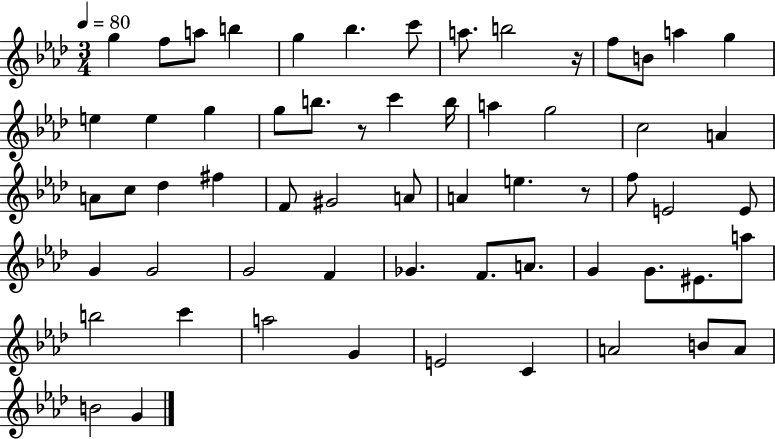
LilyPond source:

{
  \clef treble
  \numericTimeSignature
  \time 3/4
  \key aes \major
  \tempo 4 = 80
  g''4 f''8 a''8 b''4 | g''4 bes''4. c'''8 | a''8. b''2 r16 | f''8 b'8 a''4 g''4 | \break e''4 e''4 g''4 | g''8 b''8. r8 c'''4 b''16 | a''4 g''2 | c''2 a'4 | \break a'8 c''8 des''4 fis''4 | f'8 gis'2 a'8 | a'4 e''4. r8 | f''8 e'2 e'8 | \break g'4 g'2 | g'2 f'4 | ges'4. f'8. a'8. | g'4 g'8. eis'8. a''8 | \break b''2 c'''4 | a''2 g'4 | e'2 c'4 | a'2 b'8 a'8 | \break b'2 g'4 | \bar "|."
}